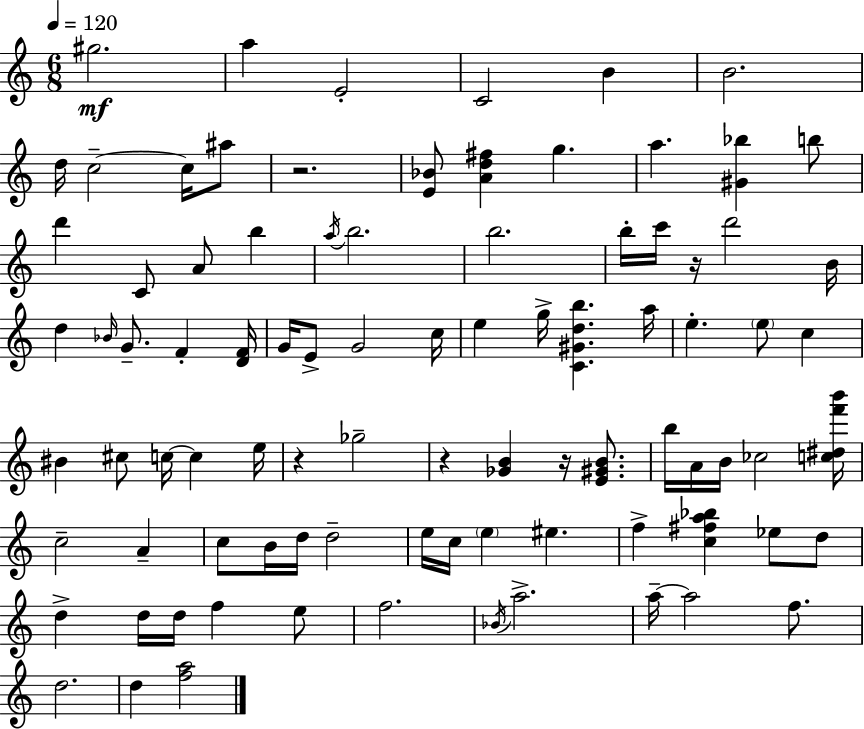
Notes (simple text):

G#5/h. A5/q E4/h C4/h B4/q B4/h. D5/s C5/h C5/s A#5/e R/h. [E4,Bb4]/e [A4,D5,F#5]/q G5/q. A5/q. [G#4,Bb5]/q B5/e D6/q C4/e A4/e B5/q {A5/s} B5/h. B5/h. B5/s C6/s R/s D6/h B4/s D5/q {Bb4/s} G4/e. F4/q [D4,F4]/s G4/s E4/e G4/h C5/s E5/q G5/s [C4,G#4,D5,B5]/q. A5/s E5/q. E5/e C5/q B#4/q C#5/e C5/s C5/q E5/s R/q Gb5/h R/q [Gb4,B4]/q R/s [E4,G#4,B4]/e. B5/s A4/s B4/s Cb5/h [C5,D#5,F6,B6]/s C5/h A4/q C5/e B4/s D5/s D5/h E5/s C5/s E5/q E#5/q. F5/q [C5,F#5,A5,Bb5]/q Eb5/e D5/e D5/q D5/s D5/s F5/q E5/e F5/h. {Bb4/s} A5/h. A5/s A5/h F5/e. D5/h. D5/q [F5,A5]/h